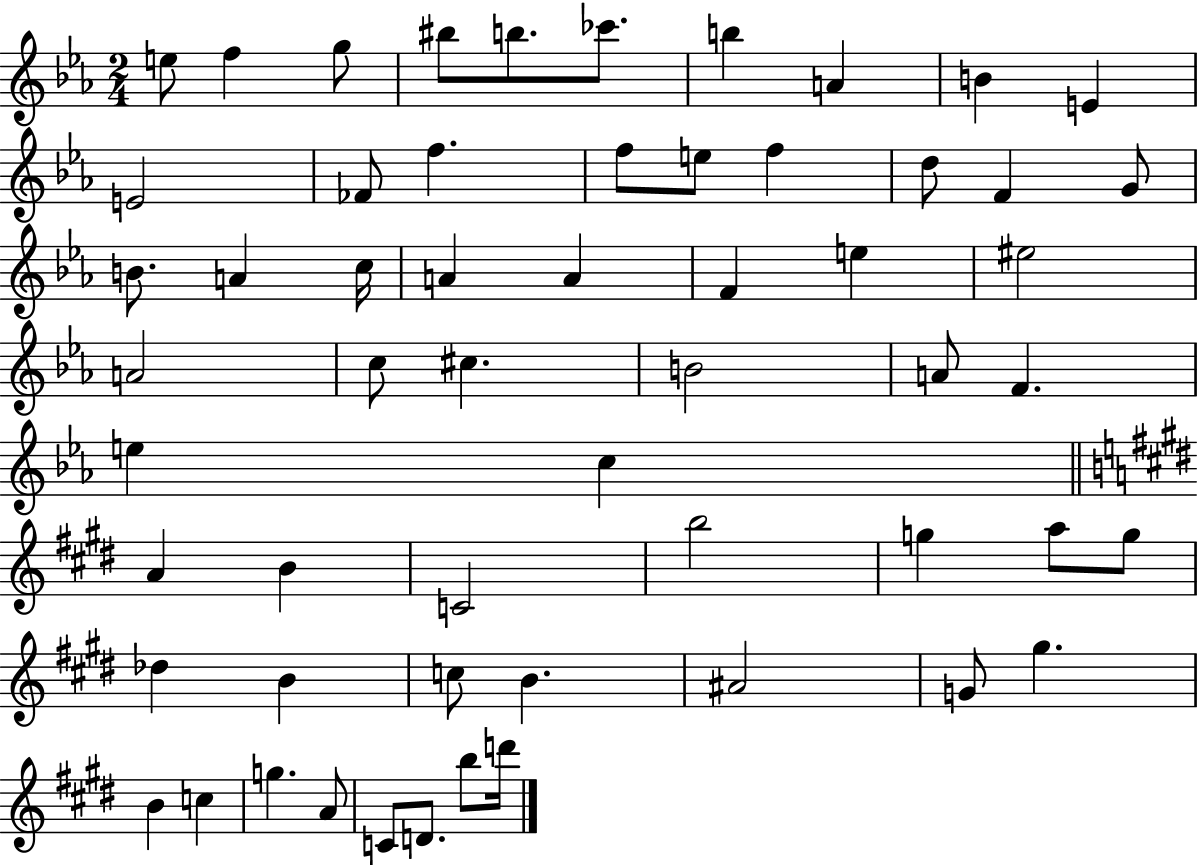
{
  \clef treble
  \numericTimeSignature
  \time 2/4
  \key ees \major
  e''8 f''4 g''8 | bis''8 b''8. ces'''8. | b''4 a'4 | b'4 e'4 | \break e'2 | fes'8 f''4. | f''8 e''8 f''4 | d''8 f'4 g'8 | \break b'8. a'4 c''16 | a'4 a'4 | f'4 e''4 | eis''2 | \break a'2 | c''8 cis''4. | b'2 | a'8 f'4. | \break e''4 c''4 | \bar "||" \break \key e \major a'4 b'4 | c'2 | b''2 | g''4 a''8 g''8 | \break des''4 b'4 | c''8 b'4. | ais'2 | g'8 gis''4. | \break b'4 c''4 | g''4. a'8 | c'8 d'8. b''8 d'''16 | \bar "|."
}